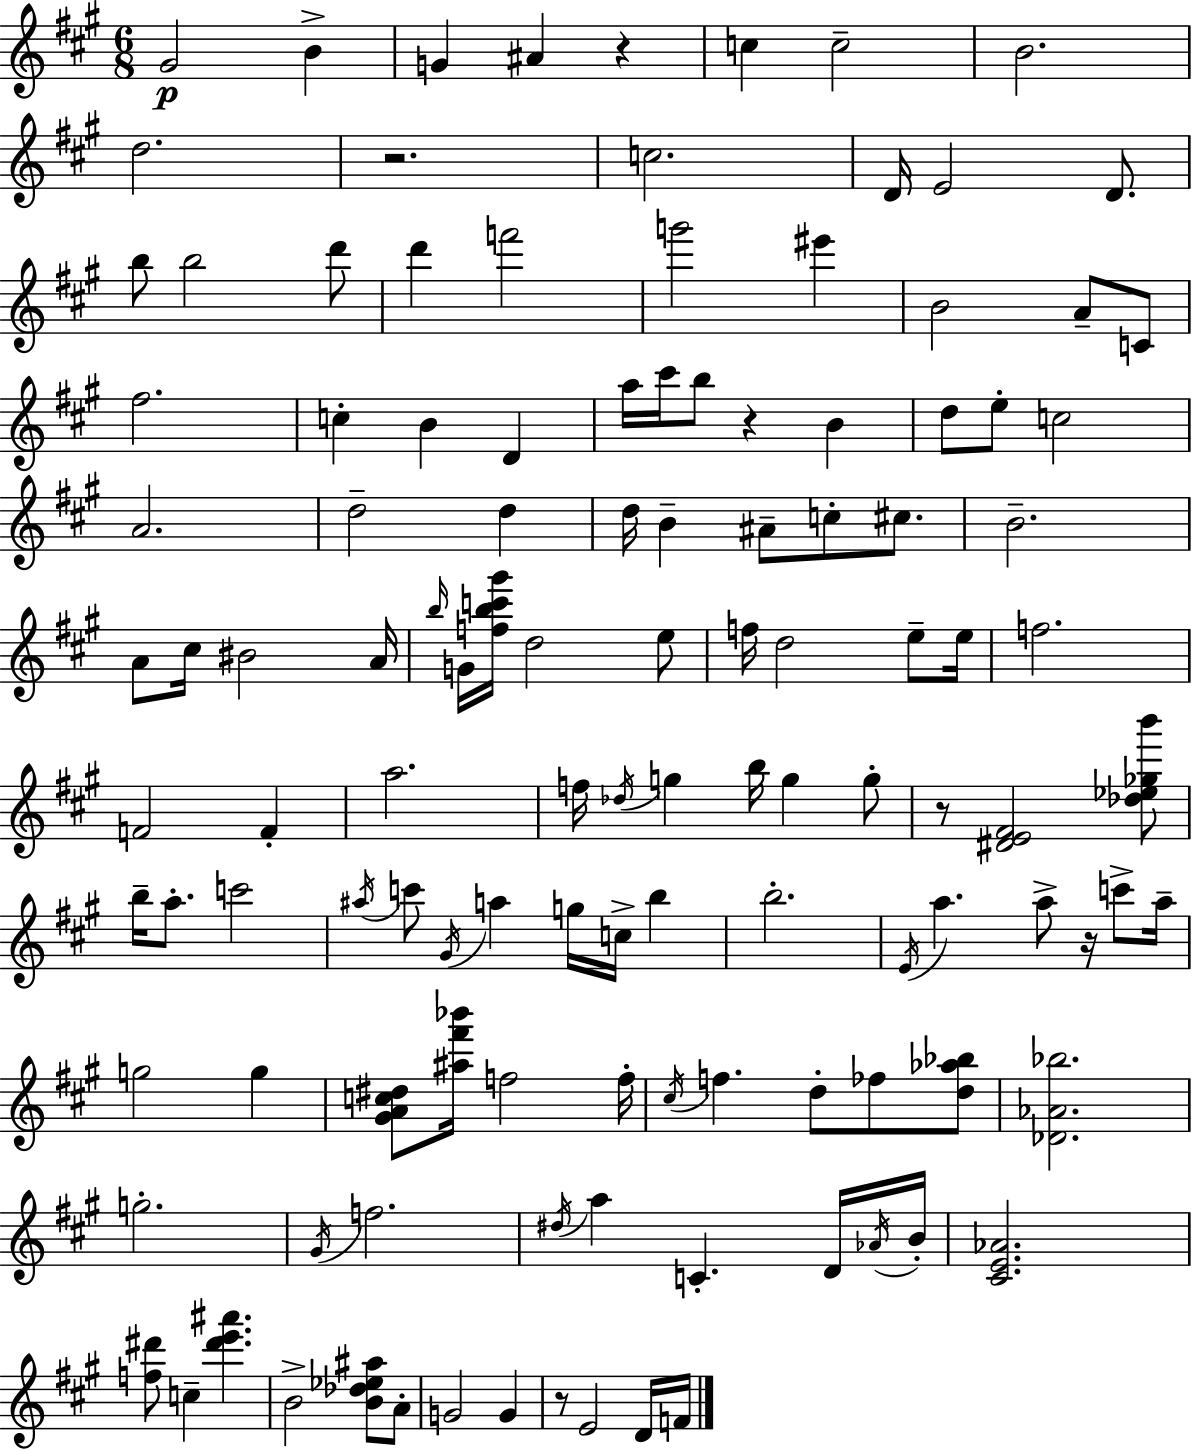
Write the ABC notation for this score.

X:1
T:
M:6/8
L:1/8
K:A
!p!G4 !accent!B2 | =G2 ^A2 z2 | =c2 !tenuto!=c4 | B6 |
d6 | z6 | =c6 | D/2 E4 D3/2 |
b b4 d' | d'2 =f'4 | =g'4 ^e'2 | B4 !tenuto!A =C |
f6 | .=c2 B2 D2 | a/2 c'/2 b z2 B2 | d .e =c4 |
A6 | !tenuto!d4 d2 | d/2 !tenuto!B2 !tenuto!^A .=c ^c3/2 | !tenuto!B6 |
A c/2 ^B4 A/2 | {b/2} =G/2 [=fb=c'^g']/2 d4 e | =f/2 d4 !tenuto!e e/2 | =f6 |
=F4 .=F2 | a6 | =f/2 {/_d/2} =g2 b/2 =g2 .=g | z [^DEF]4 [_d_e_gb'] |
!tenuto!b/2 .a3/2 =c'4 | {/^a/2} =c' {/G/2} =a2 =g/2 !accent!=c/2 b2 | .b6 | {/E/2} a3 !accent!a z/2 !accent!=c' !tenuto!a/2 |
=g4 =g2 | [GA=c^d] [^af'_b']/2 =f4 .=f/2 | {/c/2} =f3 .d _f [d_a_b] | [_D_A_b]6 |
.=g6 | {/G/2} =f6 | {/^d/2} a2 .=C3 =D/2 {/_A/2} .B/2 | [CE_A]6 |
[=f^d'] !tenuto!=c2 [^d'e'^a']3 | !accent!B4 [B_d_e^a] .=A | =G4 =G2 | z E4 D/2 =F/2 |]